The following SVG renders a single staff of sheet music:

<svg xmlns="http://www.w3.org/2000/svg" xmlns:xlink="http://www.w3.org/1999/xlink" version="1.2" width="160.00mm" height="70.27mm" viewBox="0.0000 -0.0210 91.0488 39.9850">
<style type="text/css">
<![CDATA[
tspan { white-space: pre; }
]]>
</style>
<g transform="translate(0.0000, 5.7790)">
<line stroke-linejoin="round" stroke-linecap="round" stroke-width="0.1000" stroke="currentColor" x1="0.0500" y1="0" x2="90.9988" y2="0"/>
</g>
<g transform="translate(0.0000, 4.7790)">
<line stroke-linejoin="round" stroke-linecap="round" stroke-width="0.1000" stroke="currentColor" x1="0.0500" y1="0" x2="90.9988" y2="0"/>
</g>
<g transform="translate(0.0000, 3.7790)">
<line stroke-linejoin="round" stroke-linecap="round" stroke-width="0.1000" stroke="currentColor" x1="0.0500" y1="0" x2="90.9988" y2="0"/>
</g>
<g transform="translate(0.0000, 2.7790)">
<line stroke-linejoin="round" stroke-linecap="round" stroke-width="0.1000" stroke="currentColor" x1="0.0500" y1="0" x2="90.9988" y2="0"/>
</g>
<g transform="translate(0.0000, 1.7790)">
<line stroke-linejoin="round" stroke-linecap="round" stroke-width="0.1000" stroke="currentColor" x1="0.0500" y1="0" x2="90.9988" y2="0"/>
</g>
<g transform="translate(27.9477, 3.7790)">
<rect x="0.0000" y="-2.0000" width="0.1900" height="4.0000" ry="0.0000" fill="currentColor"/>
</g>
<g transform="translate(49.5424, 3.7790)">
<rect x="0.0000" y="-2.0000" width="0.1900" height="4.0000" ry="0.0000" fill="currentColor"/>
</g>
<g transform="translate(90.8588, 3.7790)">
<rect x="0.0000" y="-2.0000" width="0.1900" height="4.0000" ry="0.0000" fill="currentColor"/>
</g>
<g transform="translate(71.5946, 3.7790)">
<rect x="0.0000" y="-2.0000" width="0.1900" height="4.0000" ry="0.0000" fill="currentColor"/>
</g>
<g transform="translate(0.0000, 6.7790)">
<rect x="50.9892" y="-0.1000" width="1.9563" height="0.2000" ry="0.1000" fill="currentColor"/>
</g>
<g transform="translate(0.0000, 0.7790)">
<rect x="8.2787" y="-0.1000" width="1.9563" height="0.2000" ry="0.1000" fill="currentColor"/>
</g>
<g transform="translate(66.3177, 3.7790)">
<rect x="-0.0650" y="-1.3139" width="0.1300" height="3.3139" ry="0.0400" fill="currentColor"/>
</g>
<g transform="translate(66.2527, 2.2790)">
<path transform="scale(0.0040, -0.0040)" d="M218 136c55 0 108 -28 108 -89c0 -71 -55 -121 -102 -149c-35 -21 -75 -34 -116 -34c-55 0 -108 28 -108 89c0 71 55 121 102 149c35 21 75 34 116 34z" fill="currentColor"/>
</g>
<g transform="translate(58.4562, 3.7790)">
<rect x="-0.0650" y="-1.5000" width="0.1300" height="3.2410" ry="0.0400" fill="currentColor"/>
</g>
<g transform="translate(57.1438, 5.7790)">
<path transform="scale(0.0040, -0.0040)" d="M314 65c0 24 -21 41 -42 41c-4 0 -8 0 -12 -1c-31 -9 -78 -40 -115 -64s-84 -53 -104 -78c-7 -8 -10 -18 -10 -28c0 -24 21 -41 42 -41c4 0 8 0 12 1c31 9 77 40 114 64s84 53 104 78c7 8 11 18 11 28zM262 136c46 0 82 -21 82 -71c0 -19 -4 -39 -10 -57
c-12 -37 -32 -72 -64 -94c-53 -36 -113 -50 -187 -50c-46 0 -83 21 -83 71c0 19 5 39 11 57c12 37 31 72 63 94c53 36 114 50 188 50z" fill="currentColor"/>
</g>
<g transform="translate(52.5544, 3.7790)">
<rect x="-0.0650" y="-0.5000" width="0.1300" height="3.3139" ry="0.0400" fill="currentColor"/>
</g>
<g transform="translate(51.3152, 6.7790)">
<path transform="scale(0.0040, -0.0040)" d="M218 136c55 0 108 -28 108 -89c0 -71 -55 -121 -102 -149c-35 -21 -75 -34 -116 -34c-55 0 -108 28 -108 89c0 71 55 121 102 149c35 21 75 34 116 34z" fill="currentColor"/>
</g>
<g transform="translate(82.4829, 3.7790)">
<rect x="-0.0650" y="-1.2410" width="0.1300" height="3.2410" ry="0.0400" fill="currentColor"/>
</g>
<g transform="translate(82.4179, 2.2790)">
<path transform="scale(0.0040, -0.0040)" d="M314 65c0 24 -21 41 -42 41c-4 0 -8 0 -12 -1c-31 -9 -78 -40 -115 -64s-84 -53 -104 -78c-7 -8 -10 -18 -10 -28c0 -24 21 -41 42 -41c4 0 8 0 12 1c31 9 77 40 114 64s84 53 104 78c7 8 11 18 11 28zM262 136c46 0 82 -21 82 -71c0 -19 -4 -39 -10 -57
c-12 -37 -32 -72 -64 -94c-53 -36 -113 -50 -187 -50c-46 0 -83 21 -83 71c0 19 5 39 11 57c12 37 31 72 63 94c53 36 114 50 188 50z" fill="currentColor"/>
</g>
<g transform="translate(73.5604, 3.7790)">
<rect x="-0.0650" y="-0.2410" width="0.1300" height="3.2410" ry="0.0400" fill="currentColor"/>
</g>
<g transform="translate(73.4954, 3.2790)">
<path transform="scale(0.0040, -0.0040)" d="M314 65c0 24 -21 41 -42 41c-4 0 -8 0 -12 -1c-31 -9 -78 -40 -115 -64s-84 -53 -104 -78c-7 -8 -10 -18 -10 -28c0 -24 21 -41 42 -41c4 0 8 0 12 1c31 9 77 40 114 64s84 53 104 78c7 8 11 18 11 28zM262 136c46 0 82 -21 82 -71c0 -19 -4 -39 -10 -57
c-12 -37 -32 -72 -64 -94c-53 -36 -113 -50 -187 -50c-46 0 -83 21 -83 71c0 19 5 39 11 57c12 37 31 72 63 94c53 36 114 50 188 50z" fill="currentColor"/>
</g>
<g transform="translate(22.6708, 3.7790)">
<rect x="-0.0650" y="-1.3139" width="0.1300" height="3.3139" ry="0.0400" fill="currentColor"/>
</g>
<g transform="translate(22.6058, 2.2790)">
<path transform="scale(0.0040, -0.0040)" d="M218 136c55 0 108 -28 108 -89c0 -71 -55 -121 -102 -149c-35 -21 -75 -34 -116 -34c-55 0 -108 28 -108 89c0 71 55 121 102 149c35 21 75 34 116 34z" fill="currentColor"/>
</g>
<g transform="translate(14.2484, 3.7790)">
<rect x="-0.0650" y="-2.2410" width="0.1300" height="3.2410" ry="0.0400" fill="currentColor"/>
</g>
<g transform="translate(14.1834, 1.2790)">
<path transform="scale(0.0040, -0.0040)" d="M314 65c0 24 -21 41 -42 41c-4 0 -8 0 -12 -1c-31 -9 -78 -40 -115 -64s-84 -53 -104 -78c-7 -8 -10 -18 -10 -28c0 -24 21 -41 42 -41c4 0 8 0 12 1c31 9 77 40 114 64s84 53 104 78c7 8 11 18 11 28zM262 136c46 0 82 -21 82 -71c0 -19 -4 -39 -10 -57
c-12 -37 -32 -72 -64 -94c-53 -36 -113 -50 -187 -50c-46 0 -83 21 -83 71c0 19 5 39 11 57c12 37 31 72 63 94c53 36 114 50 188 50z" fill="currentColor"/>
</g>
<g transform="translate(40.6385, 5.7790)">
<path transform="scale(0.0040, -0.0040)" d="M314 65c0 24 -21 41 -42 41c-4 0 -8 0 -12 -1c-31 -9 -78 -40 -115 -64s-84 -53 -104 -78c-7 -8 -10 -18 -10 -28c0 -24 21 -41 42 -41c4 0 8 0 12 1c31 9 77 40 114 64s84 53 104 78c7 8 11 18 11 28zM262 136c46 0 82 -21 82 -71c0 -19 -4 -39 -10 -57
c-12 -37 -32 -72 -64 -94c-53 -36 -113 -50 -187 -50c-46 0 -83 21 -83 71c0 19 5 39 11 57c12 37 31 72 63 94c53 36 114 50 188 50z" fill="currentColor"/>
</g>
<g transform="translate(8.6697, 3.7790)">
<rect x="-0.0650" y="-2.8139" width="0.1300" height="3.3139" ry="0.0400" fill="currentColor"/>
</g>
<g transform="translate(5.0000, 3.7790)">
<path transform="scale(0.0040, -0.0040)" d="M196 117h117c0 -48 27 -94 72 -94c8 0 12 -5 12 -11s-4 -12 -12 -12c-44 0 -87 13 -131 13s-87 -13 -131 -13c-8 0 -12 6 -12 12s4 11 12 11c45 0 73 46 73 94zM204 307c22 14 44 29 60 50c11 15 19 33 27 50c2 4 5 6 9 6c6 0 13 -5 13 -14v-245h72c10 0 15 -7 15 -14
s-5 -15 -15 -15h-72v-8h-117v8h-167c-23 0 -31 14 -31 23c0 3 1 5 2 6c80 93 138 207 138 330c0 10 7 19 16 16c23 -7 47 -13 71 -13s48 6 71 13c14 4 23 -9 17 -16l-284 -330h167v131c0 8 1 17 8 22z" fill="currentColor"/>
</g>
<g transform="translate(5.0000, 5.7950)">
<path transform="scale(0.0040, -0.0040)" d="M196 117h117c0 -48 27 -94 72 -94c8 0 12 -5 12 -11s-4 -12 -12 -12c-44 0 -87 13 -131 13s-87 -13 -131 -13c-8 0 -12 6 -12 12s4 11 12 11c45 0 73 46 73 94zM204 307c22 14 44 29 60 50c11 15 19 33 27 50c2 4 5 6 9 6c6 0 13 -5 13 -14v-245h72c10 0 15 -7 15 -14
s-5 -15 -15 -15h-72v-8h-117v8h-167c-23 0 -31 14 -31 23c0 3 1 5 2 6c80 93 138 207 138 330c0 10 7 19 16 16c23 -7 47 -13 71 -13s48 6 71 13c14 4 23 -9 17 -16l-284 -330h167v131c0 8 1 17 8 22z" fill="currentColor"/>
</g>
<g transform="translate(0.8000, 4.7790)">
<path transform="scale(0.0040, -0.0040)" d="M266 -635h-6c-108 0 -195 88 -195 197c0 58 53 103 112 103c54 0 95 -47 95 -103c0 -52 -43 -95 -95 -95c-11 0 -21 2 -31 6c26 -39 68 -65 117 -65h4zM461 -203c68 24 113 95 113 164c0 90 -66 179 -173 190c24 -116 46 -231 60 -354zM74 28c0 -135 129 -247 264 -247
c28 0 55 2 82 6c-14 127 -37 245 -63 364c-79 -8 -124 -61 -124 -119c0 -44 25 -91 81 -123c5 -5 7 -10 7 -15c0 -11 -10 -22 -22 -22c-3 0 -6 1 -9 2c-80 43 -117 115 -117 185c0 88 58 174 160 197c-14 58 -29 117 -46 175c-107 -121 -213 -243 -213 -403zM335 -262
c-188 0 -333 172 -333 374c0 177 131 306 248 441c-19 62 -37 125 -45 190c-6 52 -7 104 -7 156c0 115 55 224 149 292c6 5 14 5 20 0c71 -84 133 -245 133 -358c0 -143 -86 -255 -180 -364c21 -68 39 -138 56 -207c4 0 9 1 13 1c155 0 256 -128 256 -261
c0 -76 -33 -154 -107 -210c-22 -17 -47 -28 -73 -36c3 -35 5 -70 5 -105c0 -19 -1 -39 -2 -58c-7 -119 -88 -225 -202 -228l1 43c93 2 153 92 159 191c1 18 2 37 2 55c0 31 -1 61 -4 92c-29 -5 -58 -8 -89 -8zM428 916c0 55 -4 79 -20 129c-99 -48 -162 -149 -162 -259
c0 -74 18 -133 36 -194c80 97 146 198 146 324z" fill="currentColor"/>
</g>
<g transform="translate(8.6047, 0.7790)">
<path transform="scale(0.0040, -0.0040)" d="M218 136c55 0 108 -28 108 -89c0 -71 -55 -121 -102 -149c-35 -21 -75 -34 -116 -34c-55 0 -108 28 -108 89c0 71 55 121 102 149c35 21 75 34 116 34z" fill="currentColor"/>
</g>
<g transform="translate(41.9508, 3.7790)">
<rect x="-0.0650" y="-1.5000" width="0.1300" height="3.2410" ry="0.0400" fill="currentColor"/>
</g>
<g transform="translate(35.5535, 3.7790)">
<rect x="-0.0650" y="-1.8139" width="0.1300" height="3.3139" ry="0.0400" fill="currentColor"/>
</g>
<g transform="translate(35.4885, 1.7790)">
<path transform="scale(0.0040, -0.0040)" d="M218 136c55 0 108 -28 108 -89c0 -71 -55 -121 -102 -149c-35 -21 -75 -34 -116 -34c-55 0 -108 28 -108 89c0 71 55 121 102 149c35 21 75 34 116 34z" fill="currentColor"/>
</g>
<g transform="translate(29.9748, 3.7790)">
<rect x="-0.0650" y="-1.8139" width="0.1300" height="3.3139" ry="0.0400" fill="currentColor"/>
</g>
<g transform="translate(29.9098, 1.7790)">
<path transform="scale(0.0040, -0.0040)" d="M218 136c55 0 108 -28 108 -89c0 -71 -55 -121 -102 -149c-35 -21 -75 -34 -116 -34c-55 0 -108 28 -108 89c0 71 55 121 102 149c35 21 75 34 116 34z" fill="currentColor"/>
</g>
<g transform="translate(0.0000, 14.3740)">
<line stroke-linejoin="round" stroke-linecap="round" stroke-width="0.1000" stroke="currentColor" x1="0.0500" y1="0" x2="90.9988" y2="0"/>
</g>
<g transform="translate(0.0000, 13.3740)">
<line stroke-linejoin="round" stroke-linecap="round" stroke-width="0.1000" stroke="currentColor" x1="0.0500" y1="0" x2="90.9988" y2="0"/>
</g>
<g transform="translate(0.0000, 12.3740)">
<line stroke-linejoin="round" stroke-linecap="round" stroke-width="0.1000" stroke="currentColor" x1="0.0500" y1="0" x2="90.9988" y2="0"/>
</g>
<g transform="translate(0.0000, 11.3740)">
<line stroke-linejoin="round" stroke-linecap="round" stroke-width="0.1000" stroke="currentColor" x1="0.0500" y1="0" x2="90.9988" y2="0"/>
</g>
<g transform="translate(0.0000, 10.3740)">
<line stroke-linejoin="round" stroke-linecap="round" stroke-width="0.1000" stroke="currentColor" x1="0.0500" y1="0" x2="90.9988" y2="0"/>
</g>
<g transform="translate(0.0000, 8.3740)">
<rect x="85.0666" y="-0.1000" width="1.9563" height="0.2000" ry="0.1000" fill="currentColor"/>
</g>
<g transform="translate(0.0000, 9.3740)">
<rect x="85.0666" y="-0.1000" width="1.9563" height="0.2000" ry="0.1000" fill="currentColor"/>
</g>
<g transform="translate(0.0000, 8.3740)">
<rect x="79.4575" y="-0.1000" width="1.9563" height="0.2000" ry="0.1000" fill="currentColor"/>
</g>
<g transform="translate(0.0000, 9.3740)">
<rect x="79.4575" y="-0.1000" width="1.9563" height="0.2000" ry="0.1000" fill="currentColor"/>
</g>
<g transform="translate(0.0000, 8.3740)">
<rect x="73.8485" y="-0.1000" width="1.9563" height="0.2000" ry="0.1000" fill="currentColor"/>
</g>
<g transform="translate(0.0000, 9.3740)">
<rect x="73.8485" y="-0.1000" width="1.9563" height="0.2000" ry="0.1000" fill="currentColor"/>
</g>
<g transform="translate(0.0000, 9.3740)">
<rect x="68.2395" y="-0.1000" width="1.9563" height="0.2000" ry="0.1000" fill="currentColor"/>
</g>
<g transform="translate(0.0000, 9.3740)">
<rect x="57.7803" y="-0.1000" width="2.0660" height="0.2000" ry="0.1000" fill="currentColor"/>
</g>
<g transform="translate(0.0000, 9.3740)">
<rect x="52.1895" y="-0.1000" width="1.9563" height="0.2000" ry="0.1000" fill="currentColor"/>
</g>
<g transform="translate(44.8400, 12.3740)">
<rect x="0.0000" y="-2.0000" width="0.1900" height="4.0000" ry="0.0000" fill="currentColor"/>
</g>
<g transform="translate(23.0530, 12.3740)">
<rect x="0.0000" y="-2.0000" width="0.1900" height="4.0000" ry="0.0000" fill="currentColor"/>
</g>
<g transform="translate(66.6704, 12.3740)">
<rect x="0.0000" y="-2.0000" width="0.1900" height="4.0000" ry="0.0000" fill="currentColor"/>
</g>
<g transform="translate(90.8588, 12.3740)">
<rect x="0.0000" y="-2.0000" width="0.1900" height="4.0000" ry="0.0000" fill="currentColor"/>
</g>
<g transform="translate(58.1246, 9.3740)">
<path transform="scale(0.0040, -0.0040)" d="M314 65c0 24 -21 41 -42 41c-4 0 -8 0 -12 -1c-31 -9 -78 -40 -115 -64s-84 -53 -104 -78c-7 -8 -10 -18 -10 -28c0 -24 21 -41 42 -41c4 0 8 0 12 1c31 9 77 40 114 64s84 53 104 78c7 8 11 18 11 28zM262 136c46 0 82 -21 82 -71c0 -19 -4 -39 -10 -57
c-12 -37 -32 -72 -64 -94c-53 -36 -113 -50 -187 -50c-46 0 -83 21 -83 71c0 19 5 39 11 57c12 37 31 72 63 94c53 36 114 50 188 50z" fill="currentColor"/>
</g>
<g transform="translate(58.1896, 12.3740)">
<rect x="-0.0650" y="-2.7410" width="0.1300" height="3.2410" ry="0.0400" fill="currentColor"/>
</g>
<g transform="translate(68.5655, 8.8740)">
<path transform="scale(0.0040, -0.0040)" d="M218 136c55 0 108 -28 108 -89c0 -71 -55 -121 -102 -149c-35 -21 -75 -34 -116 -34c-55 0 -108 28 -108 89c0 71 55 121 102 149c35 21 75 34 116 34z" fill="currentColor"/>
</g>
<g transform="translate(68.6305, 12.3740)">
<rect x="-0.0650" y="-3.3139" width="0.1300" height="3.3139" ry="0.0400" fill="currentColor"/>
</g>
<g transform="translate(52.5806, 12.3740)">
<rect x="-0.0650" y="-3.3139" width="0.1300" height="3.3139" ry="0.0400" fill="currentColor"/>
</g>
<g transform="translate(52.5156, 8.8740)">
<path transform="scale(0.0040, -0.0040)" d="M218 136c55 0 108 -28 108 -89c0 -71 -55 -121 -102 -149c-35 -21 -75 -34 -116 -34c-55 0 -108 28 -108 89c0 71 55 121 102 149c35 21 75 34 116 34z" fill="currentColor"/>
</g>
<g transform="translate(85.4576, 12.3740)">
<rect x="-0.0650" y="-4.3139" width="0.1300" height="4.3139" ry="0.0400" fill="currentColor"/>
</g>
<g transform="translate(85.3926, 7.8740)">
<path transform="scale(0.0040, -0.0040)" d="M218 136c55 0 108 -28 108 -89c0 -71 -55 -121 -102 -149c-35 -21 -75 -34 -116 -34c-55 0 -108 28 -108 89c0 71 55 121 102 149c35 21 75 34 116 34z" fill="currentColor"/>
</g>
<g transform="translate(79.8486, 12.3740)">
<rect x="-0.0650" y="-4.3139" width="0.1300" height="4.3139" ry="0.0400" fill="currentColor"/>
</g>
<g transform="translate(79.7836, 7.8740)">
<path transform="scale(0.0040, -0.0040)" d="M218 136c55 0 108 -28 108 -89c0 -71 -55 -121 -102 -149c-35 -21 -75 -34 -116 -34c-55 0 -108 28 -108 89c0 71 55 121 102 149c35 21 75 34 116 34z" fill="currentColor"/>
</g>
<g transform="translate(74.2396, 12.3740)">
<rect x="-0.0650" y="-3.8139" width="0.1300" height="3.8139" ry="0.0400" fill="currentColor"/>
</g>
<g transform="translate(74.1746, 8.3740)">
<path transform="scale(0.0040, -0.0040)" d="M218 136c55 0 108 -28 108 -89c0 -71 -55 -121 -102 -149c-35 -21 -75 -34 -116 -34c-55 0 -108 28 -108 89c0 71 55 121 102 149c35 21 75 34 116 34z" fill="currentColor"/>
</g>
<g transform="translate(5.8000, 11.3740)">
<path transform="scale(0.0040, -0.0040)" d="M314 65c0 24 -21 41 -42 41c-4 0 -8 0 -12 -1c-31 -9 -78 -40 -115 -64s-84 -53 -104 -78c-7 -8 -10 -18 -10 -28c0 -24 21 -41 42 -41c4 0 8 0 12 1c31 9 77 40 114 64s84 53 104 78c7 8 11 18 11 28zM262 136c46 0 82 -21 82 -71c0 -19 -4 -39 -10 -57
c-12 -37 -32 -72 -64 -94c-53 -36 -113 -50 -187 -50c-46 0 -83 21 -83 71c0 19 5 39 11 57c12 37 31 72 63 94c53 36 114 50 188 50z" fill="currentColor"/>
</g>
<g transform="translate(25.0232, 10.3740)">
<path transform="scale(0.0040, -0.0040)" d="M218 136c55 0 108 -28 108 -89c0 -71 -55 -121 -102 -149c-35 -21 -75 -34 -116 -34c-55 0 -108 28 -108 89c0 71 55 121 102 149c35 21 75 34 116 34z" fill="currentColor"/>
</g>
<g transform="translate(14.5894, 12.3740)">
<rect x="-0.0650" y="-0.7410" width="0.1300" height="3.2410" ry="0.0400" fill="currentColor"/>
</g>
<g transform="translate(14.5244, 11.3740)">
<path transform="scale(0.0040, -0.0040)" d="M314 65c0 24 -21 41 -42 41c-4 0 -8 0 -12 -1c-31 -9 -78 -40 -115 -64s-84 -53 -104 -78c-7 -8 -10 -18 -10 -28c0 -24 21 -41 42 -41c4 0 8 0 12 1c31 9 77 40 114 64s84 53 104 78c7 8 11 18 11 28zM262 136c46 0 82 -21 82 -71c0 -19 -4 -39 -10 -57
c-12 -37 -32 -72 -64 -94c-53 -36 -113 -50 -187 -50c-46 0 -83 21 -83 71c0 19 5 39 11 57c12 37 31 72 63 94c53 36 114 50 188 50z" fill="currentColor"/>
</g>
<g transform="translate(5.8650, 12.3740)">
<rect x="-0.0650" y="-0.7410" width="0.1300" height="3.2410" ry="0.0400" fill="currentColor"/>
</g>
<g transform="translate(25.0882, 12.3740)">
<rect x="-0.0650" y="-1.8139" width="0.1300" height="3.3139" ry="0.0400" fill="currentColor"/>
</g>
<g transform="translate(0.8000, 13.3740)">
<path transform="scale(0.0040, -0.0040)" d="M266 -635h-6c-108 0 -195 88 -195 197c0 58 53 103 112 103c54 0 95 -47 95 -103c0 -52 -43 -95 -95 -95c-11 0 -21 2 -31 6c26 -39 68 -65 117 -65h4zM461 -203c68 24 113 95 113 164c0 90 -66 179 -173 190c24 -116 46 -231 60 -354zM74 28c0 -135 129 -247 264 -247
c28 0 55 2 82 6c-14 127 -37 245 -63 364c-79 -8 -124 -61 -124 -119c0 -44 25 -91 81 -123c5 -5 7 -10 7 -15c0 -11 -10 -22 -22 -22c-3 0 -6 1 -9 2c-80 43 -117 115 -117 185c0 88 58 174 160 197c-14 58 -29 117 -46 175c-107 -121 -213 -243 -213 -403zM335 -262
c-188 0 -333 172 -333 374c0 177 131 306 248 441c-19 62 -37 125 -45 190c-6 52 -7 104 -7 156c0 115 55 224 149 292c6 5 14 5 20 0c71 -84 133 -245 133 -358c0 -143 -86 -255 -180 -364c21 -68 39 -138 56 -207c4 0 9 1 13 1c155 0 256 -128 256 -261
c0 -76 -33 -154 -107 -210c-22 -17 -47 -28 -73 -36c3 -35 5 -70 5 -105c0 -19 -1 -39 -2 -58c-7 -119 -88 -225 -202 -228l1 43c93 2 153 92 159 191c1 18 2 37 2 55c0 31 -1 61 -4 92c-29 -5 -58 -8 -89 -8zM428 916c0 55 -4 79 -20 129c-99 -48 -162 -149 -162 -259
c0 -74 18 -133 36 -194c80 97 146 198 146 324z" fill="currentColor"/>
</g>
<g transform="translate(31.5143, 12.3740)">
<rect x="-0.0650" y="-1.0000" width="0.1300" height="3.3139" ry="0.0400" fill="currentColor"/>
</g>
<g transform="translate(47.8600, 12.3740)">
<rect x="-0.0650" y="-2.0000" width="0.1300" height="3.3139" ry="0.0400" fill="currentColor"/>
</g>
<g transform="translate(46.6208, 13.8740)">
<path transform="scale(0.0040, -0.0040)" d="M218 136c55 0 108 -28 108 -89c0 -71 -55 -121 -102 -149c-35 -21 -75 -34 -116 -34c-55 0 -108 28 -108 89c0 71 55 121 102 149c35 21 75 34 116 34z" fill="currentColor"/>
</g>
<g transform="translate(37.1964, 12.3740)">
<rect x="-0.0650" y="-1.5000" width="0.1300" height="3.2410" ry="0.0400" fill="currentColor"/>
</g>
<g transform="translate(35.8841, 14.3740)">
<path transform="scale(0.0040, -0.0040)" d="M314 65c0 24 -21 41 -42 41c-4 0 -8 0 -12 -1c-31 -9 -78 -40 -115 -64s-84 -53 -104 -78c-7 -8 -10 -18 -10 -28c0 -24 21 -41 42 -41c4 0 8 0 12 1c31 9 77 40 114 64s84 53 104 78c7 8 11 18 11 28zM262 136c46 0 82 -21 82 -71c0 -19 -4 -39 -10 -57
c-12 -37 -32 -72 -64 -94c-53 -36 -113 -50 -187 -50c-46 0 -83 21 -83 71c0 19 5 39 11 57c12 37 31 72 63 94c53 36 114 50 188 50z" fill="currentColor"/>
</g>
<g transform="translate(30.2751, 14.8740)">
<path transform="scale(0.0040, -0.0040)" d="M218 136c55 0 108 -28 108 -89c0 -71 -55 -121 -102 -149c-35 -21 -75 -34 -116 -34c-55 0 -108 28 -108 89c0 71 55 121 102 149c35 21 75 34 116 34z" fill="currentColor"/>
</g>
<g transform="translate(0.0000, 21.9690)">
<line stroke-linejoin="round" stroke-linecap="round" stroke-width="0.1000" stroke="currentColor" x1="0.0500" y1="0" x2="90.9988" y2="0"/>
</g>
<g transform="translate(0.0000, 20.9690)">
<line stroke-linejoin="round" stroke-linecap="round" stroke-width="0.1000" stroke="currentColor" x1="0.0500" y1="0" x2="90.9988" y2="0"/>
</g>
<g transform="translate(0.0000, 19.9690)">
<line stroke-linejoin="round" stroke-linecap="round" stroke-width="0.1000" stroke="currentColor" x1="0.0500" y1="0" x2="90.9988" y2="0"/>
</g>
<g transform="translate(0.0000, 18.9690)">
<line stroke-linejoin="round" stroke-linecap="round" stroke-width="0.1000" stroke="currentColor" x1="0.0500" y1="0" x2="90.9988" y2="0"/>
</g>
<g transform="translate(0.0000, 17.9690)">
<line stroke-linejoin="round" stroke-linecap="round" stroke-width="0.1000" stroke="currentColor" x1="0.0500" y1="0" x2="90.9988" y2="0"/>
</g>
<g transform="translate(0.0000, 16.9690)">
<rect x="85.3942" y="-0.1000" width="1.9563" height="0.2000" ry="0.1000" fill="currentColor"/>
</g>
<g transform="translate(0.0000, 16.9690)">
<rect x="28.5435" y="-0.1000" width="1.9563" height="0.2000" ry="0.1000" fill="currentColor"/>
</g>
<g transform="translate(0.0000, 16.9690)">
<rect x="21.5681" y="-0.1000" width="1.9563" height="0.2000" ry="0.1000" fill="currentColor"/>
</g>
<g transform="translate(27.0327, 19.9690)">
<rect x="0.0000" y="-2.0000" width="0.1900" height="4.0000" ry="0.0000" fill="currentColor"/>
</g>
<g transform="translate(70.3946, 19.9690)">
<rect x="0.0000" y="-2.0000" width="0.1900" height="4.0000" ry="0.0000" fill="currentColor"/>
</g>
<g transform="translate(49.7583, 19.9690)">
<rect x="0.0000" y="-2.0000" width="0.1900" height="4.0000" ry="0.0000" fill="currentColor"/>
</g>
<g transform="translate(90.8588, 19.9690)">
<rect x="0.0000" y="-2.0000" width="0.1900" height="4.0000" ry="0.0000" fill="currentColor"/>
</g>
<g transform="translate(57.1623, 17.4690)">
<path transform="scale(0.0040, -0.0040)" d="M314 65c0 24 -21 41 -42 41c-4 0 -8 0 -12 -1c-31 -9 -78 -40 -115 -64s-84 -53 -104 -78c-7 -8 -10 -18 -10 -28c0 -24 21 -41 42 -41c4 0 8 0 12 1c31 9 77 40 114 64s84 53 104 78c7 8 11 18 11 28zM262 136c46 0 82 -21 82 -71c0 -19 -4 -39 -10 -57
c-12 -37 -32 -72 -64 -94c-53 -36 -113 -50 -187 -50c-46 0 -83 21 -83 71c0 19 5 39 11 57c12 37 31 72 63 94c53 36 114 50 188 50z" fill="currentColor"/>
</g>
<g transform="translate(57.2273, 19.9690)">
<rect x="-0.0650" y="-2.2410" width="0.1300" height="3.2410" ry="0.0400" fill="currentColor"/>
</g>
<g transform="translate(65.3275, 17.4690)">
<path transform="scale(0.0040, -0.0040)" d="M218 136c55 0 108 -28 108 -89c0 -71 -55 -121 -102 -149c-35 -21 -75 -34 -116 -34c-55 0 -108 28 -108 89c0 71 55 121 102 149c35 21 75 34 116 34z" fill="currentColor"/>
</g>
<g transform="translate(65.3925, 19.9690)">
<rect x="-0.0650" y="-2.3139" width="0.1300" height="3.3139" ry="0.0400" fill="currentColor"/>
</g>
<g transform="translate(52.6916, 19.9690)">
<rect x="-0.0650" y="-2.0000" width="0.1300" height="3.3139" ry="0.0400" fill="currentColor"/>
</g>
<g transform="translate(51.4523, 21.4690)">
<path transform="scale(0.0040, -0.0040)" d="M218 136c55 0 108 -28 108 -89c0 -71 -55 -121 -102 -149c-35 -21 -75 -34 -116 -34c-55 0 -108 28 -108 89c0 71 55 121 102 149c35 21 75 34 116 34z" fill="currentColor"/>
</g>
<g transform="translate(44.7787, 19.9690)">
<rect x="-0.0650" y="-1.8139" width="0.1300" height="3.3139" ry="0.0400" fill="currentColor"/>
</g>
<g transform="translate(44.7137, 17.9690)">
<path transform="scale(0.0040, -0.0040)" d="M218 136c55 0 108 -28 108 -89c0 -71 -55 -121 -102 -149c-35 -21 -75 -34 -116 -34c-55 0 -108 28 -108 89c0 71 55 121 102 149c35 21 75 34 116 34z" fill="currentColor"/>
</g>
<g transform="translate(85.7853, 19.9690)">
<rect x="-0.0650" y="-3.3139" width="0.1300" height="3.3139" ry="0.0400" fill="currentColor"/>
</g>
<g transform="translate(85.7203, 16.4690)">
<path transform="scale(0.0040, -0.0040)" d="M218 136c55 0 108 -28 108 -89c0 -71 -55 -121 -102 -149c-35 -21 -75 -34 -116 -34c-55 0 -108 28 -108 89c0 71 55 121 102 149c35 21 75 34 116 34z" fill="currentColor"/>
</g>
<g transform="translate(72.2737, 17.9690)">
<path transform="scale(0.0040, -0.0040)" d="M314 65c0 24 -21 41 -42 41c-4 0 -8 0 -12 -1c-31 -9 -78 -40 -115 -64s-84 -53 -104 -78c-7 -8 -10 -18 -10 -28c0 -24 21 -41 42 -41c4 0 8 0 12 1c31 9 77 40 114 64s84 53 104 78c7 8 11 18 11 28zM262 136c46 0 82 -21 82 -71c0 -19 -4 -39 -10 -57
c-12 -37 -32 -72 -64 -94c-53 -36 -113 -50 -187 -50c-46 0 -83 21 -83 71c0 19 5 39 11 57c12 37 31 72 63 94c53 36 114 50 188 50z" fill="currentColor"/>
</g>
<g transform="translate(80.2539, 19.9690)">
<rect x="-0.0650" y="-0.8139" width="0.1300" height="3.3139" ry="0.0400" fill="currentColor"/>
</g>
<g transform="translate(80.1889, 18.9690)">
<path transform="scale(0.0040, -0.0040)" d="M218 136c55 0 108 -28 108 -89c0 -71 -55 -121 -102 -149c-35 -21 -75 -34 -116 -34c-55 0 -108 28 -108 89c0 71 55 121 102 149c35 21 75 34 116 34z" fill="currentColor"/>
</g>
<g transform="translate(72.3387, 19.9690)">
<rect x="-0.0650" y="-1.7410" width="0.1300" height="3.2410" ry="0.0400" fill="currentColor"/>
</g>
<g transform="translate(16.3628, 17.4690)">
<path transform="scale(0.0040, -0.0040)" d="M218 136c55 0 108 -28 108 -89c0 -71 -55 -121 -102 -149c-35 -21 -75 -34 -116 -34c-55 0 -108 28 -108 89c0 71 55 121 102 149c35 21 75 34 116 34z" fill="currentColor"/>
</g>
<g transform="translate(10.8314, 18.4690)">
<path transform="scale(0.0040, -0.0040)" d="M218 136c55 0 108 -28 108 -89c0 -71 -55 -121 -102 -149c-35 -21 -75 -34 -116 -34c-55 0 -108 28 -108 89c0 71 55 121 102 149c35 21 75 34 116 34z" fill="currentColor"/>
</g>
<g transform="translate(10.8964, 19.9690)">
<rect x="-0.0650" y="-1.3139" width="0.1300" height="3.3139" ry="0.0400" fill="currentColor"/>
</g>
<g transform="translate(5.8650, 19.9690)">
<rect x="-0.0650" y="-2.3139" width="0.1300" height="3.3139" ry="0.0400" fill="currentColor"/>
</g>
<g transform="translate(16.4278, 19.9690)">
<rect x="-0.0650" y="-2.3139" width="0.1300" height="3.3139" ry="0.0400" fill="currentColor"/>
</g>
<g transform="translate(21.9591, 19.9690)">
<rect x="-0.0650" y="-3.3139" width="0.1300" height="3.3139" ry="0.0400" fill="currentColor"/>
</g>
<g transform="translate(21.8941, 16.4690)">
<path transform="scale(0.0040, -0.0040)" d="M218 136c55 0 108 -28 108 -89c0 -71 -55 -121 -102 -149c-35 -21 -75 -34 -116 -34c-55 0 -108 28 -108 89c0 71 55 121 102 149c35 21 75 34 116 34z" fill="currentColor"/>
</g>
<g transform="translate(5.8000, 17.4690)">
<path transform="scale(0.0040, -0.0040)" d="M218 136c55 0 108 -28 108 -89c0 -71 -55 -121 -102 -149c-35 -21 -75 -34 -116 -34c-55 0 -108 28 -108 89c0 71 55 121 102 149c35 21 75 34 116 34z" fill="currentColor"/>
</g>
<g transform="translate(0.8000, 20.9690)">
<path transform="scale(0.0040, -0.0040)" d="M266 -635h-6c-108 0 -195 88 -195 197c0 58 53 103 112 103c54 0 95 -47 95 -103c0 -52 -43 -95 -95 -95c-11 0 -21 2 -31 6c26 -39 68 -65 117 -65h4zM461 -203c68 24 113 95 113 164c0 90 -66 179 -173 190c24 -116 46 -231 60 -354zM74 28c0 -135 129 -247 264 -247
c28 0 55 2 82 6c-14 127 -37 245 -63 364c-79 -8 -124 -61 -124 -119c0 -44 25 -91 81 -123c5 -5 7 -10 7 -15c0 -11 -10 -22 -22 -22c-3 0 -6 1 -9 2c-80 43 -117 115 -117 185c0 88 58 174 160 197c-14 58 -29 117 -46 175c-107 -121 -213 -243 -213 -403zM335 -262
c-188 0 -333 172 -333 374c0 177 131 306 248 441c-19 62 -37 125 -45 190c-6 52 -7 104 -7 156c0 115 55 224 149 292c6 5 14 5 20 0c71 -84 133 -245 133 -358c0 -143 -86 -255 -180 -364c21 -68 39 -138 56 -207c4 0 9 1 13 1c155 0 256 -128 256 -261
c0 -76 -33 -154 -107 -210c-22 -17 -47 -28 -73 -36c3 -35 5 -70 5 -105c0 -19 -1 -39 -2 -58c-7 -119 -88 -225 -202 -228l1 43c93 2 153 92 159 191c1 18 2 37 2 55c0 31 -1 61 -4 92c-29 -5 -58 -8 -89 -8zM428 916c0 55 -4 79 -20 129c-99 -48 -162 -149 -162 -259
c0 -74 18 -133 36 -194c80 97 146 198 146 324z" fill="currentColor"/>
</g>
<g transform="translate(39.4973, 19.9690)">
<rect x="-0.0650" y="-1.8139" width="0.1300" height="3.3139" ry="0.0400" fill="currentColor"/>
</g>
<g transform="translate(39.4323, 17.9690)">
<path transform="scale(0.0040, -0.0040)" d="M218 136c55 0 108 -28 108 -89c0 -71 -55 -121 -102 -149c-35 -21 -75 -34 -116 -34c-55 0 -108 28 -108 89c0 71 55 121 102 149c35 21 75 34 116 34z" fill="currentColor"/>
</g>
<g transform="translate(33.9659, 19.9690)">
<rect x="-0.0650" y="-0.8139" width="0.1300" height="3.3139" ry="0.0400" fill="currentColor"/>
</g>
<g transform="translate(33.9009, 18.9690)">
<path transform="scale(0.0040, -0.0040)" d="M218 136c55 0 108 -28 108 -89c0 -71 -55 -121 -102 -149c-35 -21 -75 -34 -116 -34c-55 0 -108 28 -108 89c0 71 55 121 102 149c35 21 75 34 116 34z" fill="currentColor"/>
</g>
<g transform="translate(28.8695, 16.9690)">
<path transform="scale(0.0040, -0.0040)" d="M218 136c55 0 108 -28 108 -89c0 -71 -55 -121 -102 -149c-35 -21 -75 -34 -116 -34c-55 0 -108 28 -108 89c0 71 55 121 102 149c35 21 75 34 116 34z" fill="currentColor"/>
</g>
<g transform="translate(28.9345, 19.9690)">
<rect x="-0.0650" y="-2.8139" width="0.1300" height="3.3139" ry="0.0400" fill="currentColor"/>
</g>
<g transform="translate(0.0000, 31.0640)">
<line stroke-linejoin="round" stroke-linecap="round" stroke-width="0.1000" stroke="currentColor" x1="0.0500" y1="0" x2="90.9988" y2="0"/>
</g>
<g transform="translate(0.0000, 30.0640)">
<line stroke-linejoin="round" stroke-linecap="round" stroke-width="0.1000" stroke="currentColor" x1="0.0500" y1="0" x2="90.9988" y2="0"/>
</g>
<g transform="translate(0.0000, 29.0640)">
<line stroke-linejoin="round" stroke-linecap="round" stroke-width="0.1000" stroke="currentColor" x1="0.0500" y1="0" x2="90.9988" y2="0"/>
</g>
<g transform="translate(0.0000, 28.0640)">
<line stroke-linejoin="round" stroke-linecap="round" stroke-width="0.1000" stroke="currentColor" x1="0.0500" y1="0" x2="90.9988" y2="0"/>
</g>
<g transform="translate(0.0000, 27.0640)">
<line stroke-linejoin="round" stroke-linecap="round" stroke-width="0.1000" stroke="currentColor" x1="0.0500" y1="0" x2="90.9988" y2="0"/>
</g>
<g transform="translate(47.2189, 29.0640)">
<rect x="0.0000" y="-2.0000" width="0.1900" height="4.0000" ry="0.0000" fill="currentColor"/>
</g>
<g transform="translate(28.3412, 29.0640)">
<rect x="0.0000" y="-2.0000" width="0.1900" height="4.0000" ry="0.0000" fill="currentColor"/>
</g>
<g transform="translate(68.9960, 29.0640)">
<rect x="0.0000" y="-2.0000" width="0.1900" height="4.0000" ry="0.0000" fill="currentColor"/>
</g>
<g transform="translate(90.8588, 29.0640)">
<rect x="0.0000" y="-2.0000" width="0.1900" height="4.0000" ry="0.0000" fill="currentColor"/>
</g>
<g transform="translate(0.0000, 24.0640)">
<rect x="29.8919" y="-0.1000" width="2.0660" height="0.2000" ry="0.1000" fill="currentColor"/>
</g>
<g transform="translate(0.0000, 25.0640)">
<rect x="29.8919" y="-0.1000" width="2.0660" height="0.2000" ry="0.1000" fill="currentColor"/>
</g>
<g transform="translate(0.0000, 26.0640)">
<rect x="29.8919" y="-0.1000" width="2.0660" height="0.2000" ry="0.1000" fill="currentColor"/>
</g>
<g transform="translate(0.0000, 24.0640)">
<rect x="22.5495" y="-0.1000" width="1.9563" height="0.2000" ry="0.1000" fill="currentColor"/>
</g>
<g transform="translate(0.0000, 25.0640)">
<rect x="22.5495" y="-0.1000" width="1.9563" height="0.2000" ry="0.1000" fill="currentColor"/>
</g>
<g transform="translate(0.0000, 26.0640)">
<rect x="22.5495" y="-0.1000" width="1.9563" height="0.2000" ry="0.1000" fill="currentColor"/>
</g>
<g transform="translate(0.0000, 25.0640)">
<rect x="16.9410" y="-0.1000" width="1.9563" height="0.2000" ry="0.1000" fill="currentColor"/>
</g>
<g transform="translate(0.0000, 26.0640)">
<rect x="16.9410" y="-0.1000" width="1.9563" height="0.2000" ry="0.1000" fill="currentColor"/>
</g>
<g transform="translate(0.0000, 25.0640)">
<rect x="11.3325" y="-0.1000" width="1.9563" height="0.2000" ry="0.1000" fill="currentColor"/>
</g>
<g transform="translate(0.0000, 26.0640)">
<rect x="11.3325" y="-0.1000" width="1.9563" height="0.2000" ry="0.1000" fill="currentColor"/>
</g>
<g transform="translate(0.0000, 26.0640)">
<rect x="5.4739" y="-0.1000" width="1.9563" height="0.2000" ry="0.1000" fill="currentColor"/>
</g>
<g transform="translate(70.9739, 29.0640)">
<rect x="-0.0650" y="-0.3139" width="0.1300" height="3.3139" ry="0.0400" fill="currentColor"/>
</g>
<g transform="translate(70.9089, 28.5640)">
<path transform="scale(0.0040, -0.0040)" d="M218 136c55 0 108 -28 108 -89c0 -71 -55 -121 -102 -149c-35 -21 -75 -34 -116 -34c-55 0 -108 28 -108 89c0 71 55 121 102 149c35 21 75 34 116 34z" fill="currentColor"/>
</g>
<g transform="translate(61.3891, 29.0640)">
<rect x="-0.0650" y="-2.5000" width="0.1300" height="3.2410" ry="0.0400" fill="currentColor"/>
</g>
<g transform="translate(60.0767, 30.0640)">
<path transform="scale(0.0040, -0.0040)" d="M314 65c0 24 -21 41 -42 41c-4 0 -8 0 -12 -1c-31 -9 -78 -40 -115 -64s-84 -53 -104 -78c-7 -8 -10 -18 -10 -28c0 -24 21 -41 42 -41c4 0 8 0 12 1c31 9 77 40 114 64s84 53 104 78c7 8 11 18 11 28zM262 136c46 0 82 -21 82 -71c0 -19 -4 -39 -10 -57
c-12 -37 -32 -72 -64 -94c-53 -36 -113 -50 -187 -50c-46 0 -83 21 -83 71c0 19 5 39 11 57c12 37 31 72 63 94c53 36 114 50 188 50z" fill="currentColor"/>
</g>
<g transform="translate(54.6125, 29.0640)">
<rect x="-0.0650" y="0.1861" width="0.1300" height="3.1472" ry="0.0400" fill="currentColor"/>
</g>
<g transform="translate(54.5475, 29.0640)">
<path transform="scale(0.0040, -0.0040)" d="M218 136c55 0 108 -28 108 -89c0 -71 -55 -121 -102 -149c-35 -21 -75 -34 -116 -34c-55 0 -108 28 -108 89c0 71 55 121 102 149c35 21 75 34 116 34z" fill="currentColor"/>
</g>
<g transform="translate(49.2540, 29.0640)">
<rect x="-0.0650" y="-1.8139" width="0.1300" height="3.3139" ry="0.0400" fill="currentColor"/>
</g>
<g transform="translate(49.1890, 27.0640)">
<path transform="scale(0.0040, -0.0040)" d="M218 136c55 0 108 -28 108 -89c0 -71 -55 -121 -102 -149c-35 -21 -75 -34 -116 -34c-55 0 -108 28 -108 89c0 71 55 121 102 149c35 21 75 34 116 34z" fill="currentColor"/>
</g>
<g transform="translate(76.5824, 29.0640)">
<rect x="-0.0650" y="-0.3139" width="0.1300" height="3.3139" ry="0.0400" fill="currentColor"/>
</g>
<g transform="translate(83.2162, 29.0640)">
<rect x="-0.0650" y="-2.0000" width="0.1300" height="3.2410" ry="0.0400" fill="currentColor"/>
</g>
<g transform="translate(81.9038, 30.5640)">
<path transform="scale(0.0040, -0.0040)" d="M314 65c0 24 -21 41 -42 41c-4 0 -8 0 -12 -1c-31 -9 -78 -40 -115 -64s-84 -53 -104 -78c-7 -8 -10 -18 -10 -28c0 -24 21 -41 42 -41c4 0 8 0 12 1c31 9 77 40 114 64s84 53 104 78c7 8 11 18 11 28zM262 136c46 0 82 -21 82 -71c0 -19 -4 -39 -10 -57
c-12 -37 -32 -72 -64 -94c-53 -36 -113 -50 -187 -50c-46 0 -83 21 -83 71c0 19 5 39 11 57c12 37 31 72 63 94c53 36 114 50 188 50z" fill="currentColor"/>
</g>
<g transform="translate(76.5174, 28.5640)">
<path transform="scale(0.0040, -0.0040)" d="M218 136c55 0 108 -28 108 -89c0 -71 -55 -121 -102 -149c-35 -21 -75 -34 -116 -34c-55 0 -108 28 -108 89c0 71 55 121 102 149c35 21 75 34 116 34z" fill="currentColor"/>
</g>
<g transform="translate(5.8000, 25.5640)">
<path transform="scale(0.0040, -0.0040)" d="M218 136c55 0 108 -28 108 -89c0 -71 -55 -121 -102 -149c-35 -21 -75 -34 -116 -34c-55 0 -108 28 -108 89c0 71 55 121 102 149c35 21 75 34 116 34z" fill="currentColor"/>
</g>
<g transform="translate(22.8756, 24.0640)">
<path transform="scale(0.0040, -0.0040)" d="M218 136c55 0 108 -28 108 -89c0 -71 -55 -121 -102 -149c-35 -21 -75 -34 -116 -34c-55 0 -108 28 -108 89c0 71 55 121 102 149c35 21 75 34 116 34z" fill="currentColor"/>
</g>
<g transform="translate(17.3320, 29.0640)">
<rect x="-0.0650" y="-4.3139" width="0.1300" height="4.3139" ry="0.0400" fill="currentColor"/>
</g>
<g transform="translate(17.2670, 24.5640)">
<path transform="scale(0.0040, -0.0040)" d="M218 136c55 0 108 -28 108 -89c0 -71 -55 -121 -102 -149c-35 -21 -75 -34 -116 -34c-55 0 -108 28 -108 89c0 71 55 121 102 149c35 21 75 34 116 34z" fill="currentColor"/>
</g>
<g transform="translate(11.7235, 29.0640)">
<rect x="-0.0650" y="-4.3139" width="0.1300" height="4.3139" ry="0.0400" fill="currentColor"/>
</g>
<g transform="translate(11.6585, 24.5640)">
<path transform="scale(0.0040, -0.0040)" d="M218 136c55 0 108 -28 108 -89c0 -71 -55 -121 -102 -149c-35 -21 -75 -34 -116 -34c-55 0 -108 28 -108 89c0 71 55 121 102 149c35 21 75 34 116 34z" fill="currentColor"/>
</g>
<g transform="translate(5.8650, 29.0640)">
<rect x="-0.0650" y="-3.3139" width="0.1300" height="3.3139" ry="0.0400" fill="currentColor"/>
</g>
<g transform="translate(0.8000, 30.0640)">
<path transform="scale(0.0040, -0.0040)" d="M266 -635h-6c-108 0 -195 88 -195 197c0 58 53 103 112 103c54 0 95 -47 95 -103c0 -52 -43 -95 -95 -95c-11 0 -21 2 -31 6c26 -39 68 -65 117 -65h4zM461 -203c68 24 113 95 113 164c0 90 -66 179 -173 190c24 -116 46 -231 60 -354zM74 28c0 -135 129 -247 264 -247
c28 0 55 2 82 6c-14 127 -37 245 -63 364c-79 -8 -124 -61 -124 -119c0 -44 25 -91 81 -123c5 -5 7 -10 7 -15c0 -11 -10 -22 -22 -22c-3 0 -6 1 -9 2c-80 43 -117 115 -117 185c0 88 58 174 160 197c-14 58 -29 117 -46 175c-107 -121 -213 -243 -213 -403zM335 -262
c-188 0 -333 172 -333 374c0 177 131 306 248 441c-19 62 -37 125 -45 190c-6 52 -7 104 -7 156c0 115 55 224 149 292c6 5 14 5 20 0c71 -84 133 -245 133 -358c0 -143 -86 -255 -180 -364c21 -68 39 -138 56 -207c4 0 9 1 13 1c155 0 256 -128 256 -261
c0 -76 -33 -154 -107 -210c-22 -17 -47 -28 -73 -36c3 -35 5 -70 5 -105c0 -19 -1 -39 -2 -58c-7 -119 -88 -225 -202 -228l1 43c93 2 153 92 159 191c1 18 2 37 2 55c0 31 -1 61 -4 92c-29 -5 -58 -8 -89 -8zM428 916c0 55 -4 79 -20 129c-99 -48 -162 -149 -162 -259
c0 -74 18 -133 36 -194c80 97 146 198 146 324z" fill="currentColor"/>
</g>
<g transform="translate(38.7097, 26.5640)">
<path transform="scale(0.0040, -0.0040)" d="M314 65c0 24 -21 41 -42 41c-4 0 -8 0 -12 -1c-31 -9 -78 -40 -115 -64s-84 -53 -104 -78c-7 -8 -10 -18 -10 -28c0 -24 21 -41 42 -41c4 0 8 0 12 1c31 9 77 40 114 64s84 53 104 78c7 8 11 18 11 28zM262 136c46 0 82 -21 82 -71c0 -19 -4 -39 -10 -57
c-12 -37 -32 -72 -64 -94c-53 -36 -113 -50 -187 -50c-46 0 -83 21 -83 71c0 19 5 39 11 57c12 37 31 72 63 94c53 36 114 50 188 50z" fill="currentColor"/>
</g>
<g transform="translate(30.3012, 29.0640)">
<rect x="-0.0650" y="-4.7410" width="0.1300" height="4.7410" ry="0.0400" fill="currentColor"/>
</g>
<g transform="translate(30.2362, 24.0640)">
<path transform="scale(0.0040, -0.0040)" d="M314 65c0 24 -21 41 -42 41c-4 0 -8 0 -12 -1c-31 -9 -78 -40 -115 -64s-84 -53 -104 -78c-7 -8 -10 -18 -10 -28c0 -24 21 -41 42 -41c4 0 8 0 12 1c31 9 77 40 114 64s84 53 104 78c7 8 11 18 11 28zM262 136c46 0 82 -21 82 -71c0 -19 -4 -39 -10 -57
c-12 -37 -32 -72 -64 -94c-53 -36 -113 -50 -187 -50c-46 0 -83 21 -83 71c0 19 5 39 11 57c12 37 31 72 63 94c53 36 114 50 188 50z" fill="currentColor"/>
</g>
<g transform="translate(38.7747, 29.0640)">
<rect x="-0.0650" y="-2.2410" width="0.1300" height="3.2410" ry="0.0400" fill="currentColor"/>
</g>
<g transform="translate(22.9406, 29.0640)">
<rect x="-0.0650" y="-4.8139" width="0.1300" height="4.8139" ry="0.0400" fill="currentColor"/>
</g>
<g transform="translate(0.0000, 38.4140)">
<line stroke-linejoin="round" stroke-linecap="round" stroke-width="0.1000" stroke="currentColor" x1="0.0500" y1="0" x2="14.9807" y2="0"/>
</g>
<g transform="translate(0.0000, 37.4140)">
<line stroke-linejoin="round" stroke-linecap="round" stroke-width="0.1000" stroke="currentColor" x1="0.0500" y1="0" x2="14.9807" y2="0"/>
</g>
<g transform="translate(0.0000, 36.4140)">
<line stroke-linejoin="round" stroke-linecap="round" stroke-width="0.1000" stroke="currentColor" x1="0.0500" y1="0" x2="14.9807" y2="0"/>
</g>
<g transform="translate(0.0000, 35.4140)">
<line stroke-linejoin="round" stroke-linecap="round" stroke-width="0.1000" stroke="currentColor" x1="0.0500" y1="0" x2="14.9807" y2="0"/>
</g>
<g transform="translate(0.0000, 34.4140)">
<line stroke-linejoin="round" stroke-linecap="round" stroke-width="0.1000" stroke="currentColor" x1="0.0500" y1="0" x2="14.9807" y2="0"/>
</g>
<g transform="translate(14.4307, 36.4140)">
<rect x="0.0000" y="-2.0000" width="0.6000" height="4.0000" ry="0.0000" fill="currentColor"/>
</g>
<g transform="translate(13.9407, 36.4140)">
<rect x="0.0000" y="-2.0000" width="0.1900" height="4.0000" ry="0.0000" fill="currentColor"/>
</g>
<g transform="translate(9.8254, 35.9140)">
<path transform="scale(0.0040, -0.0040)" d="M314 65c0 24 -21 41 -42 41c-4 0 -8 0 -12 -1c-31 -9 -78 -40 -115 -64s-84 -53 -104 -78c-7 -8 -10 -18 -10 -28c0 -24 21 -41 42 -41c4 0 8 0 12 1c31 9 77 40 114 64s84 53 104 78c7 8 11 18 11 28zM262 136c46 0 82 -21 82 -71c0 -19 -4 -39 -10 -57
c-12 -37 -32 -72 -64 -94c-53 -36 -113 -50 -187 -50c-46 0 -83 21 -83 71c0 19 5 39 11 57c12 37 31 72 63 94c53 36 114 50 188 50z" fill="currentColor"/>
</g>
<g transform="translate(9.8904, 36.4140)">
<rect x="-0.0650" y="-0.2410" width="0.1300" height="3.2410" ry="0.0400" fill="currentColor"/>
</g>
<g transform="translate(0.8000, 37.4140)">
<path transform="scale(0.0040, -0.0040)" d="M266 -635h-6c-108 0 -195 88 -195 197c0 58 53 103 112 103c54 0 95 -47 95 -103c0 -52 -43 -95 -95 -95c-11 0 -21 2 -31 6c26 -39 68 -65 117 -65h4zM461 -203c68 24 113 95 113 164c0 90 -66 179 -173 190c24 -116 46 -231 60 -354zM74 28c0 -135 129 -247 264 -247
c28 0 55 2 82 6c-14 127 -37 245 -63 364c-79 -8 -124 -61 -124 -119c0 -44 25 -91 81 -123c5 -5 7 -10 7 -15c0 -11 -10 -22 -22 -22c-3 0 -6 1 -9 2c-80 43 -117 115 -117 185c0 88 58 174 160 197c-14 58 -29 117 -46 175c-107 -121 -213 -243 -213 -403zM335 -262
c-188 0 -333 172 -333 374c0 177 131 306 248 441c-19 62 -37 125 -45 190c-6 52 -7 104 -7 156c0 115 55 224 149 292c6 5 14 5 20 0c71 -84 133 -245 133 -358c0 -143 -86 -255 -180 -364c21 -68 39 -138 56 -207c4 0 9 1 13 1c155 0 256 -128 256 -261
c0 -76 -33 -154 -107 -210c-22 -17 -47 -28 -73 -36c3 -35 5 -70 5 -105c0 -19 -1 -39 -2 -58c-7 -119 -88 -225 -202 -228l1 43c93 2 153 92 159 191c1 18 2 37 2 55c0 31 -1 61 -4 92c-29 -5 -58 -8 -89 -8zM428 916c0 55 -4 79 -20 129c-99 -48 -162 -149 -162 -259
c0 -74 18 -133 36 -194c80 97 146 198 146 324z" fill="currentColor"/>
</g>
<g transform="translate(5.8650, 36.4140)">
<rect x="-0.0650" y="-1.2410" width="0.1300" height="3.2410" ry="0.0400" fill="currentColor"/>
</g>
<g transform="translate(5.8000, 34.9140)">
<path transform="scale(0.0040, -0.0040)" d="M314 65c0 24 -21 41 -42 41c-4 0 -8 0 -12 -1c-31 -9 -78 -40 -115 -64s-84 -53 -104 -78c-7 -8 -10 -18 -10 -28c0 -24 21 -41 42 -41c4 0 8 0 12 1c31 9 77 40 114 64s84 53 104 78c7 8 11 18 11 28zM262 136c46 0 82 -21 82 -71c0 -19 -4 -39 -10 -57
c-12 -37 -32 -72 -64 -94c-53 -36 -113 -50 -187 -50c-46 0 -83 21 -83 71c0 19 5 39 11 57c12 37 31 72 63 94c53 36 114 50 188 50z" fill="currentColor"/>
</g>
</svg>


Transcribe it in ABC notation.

X:1
T:
M:4/4
L:1/8
K:C
a2 g4 e2 | f2 f2 E4 | C2 E4 e2 | c4 e4 |
d4 d4 | f2 D2 E4 | F2 b2 a4 | b2 c'2 d'2 d'2 |
g2 e2 g2 b2 | a2 d2 f2 f2 | F2 g4 g2 | f4 d2 b2 |
b2 d'2 d'2 e'2 | e'4 g4 | f2 B2 G4 | c2 c2 F4 |
e4 c4 |]